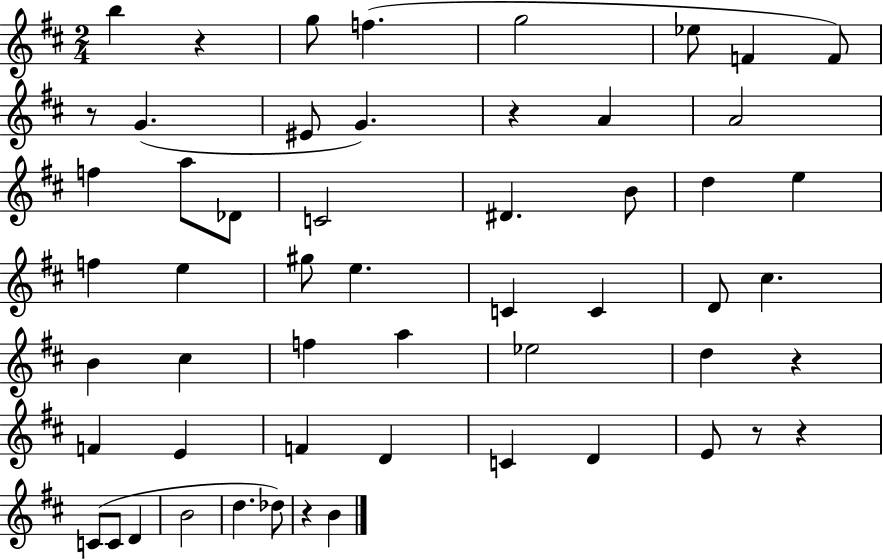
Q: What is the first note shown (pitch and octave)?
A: B5